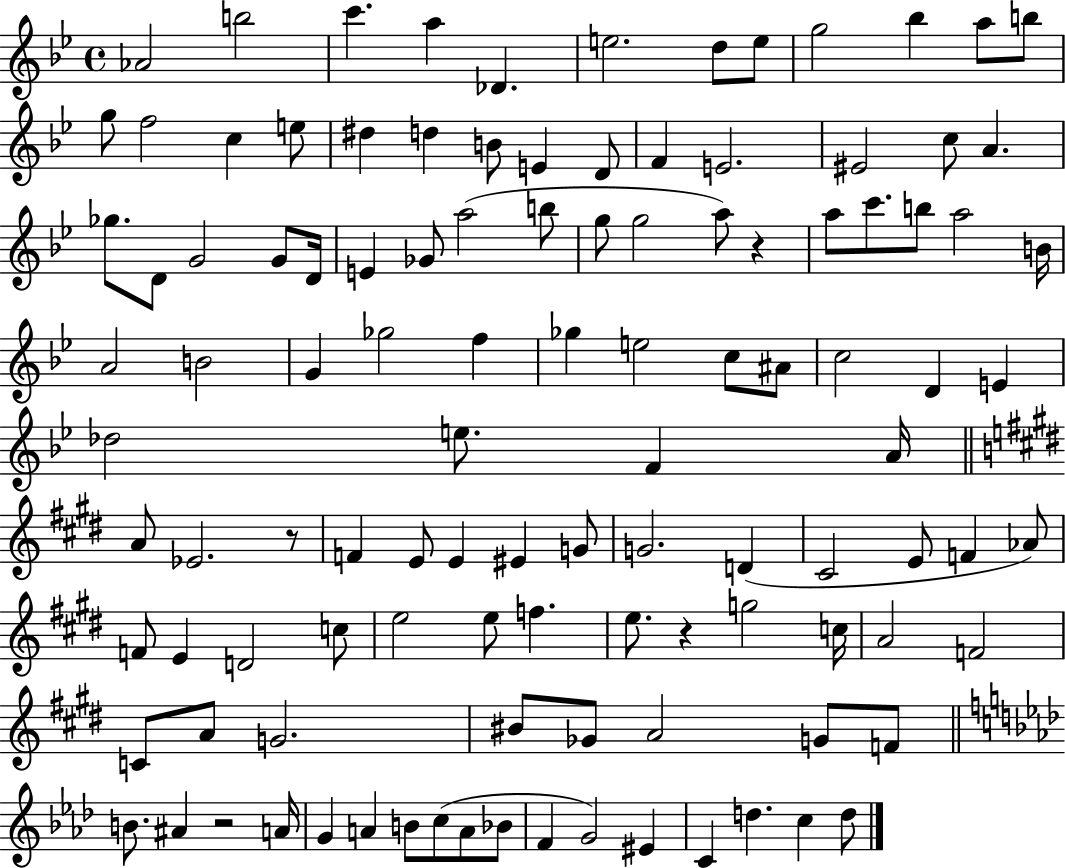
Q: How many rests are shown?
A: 4